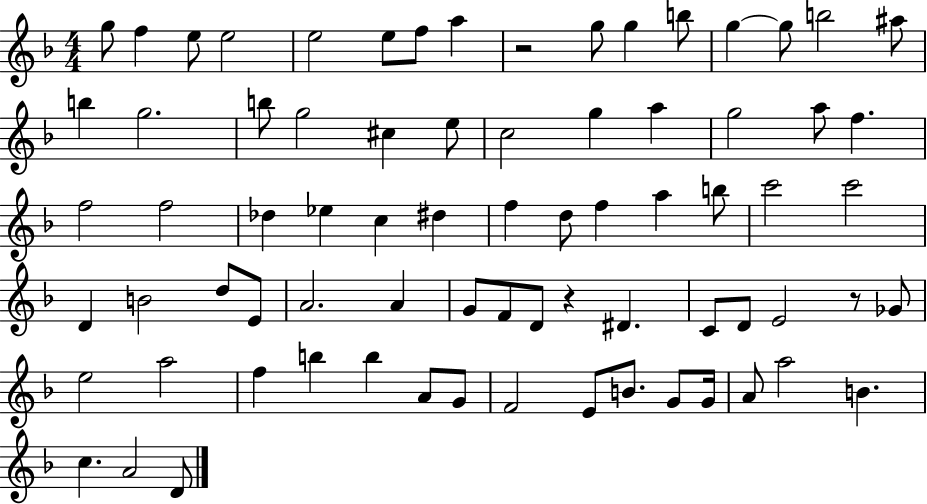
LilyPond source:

{
  \clef treble
  \numericTimeSignature
  \time 4/4
  \key f \major
  g''8 f''4 e''8 e''2 | e''2 e''8 f''8 a''4 | r2 g''8 g''4 b''8 | g''4~ g''8 b''2 ais''8 | \break b''4 g''2. | b''8 g''2 cis''4 e''8 | c''2 g''4 a''4 | g''2 a''8 f''4. | \break f''2 f''2 | des''4 ees''4 c''4 dis''4 | f''4 d''8 f''4 a''4 b''8 | c'''2 c'''2 | \break d'4 b'2 d''8 e'8 | a'2. a'4 | g'8 f'8 d'8 r4 dis'4. | c'8 d'8 e'2 r8 ges'8 | \break e''2 a''2 | f''4 b''4 b''4 a'8 g'8 | f'2 e'8 b'8. g'8 g'16 | a'8 a''2 b'4. | \break c''4. a'2 d'8 | \bar "|."
}